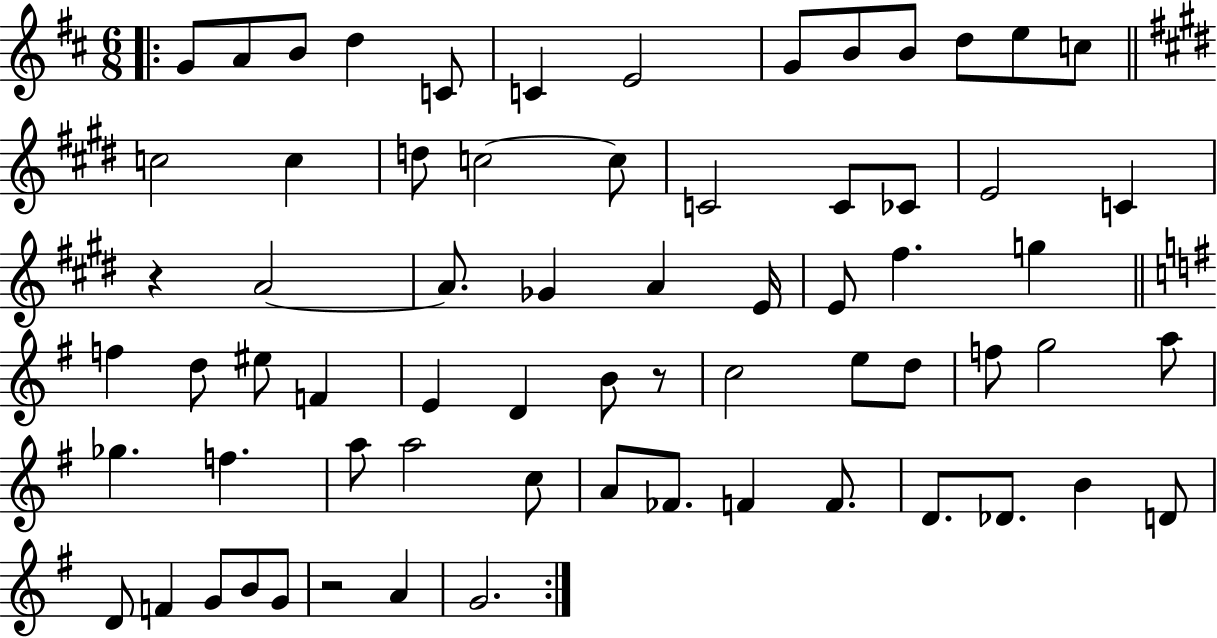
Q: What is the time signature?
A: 6/8